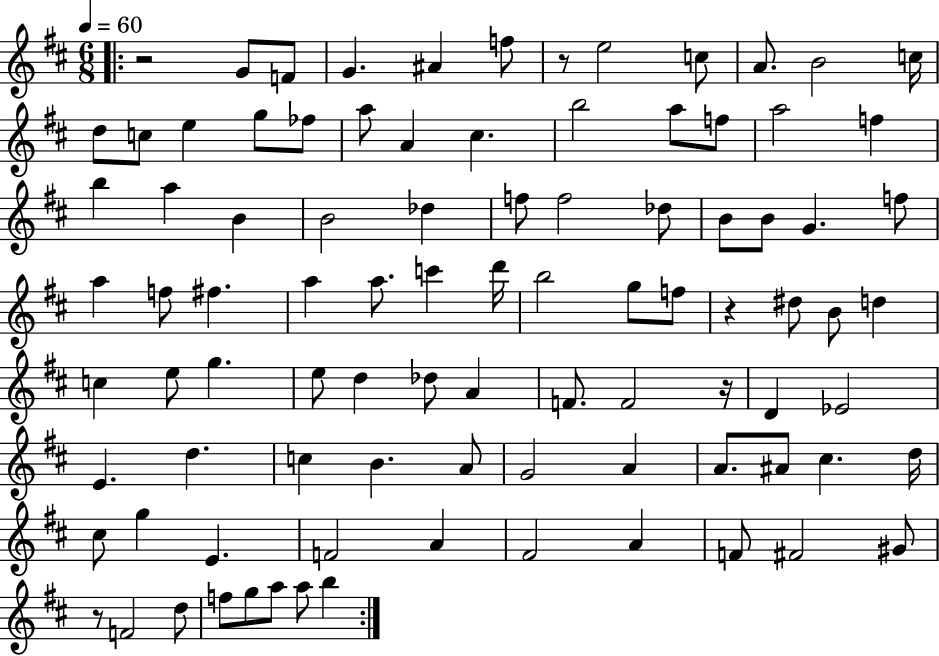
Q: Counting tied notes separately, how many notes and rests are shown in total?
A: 92